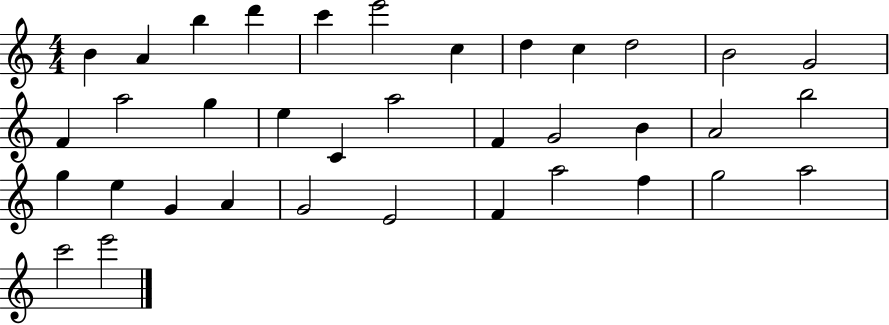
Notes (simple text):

B4/q A4/q B5/q D6/q C6/q E6/h C5/q D5/q C5/q D5/h B4/h G4/h F4/q A5/h G5/q E5/q C4/q A5/h F4/q G4/h B4/q A4/h B5/h G5/q E5/q G4/q A4/q G4/h E4/h F4/q A5/h F5/q G5/h A5/h C6/h E6/h